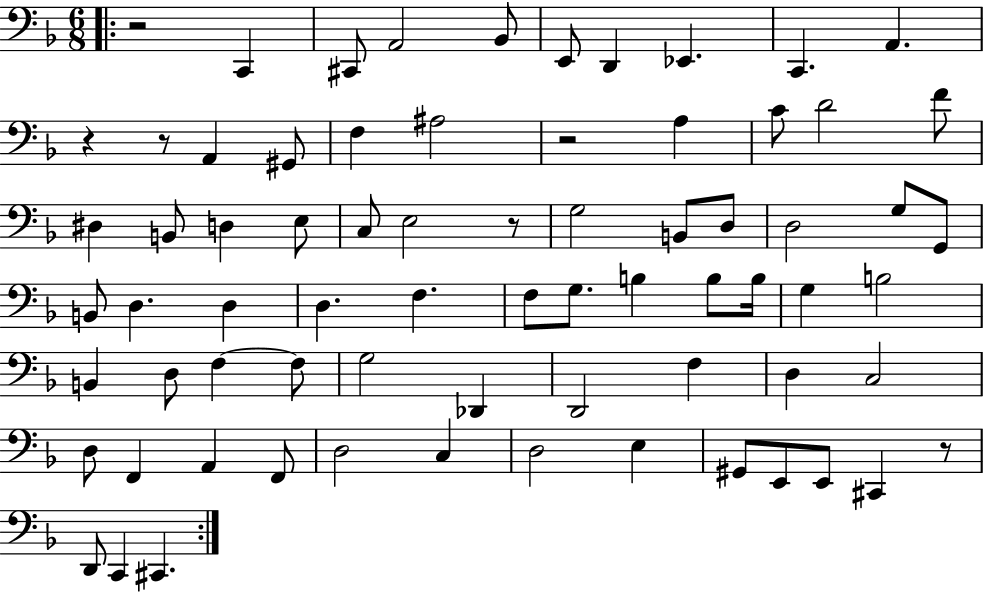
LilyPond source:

{
  \clef bass
  \numericTimeSignature
  \time 6/8
  \key f \major
  \repeat volta 2 { \bar ".|:" r2 c,4 | cis,8 a,2 bes,8 | e,8 d,4 ees,4. | c,4. a,4. | \break r4 r8 a,4 gis,8 | f4 ais2 | r2 a4 | c'8 d'2 f'8 | \break dis4 b,8 d4 e8 | c8 e2 r8 | g2 b,8 d8 | d2 g8 g,8 | \break b,8 d4. d4 | d4. f4. | f8 g8. b4 b8 b16 | g4 b2 | \break b,4 d8 f4~ f8 | g2 des,4 | d,2 f4 | d4 c2 | \break d8 f,4 a,4 f,8 | d2 c4 | d2 e4 | gis,8 e,8 e,8 cis,4 r8 | \break d,8 c,4 cis,4. | }
}